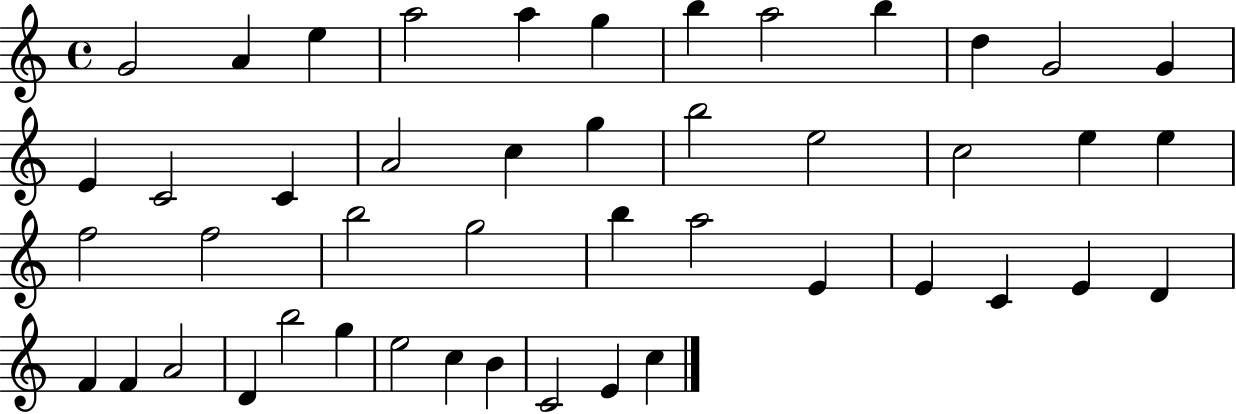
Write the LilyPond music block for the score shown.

{
  \clef treble
  \time 4/4
  \defaultTimeSignature
  \key c \major
  g'2 a'4 e''4 | a''2 a''4 g''4 | b''4 a''2 b''4 | d''4 g'2 g'4 | \break e'4 c'2 c'4 | a'2 c''4 g''4 | b''2 e''2 | c''2 e''4 e''4 | \break f''2 f''2 | b''2 g''2 | b''4 a''2 e'4 | e'4 c'4 e'4 d'4 | \break f'4 f'4 a'2 | d'4 b''2 g''4 | e''2 c''4 b'4 | c'2 e'4 c''4 | \break \bar "|."
}